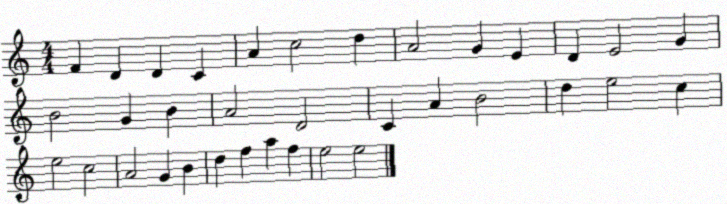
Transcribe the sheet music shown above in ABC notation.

X:1
T:
M:4/4
L:1/8
K:C
F2 D2 D2 C2 | A2 c4 d2 | A4 G2 E2 | D2 E4 G2 |
B4 G2 B2 | A4 D4 | C2 A2 B4 | d2 e4 c2 |
e4 c4 | A4 G2 B2 | d2 f2 a2 f2 | e4 e4 |]